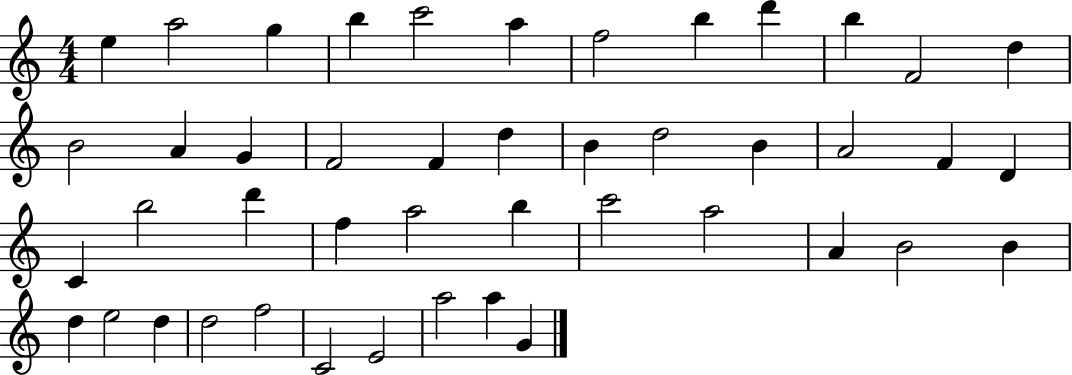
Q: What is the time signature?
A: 4/4